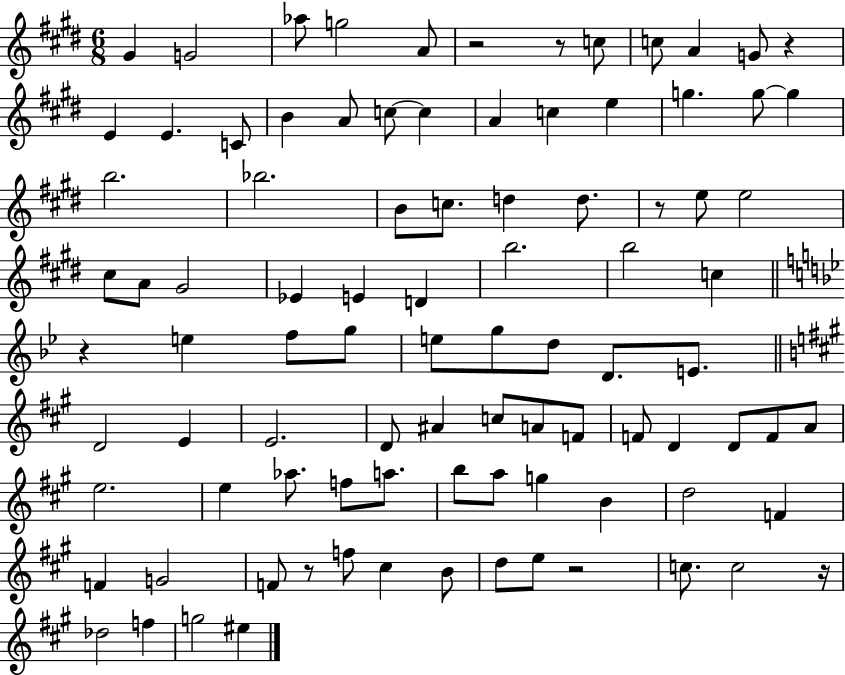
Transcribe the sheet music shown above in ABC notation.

X:1
T:
M:6/8
L:1/8
K:E
G2 =G4 | _a =g4 =A | z4 z =c | =c A2 =G z2 |
E2 E3 =C | B2 A =c- =c2 | A2 =c2 e2 | =g3 =g- =g2 |
b6 | _b6 | B =c3/2 =d2 =d3/2 | z e e4 |
c A G4 | _E2 =E2 =D2 | b6 | b4 =c2 ||
K:Bb
z2 =e2 f g | =e g d D3/2 =E3/2 ||
K:A
D4 E2 | E6 | D ^A2 =c =A =F | =F D2 D =F A |
e6 | e2 _a3/2 =f =a3/2 | b a =g2 B2 | d4 =F2 |
=F2 =G4 | =F z =f c2 B | d e z4 | =c3/2 =c4 z/2 |
_d4 =f2 | =g4 ^e2 |]